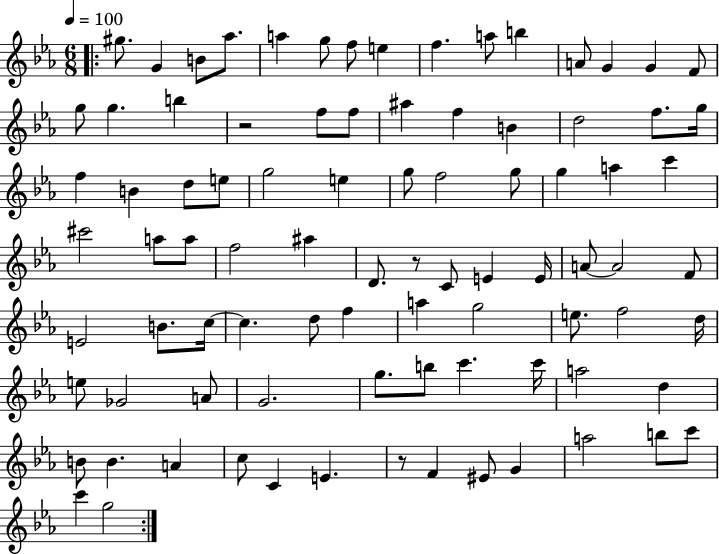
X:1
T:
M:6/8
L:1/8
Q:1/4=100
K:Eb
|: ^g3/2 =G2 =B a3/2 | =a2 g f =e2 | f3 =a =b2 | =A G2 G2 F |
g g3 =b2 | z4 f f | ^a2 f2 =B2 | d4 f3/2 g/2 |
f2 =B2 d =e | g4 =e2 | g f4 g | g2 =a2 c'2 |
^c'4 =a =a | f4 ^a2 | D3/2 z C =E2 =E/2 | =A- =A4 F |
=E4 =B3/2 c/2- | c3 d f2 | =a2 g4 | =e3/2 f4 d/2 |
=e _G4 =A | G6 | g3/2 =b c'3 c'/2 | =a4 d2 |
=B =B3 =A2 | c C2 =E3 | z F2 ^E G2 | =a4 =b c' |
c'2 g4 :|